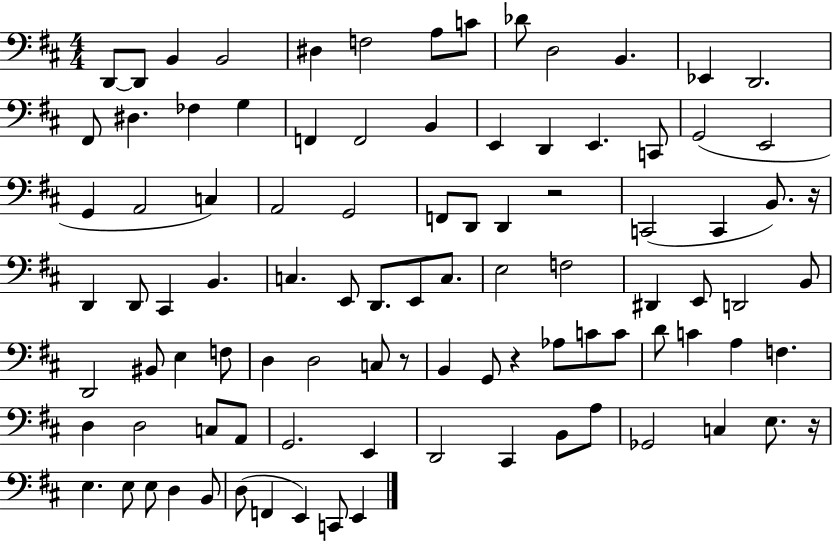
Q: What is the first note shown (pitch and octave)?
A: D2